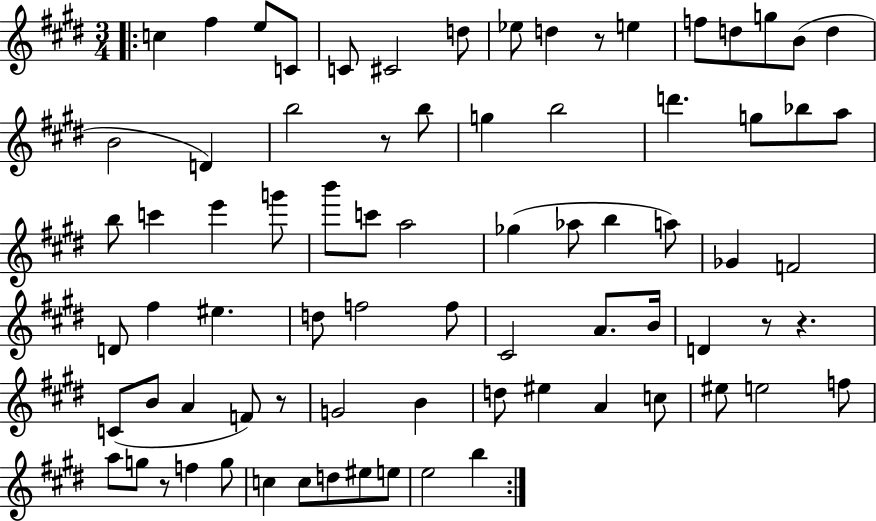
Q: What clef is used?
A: treble